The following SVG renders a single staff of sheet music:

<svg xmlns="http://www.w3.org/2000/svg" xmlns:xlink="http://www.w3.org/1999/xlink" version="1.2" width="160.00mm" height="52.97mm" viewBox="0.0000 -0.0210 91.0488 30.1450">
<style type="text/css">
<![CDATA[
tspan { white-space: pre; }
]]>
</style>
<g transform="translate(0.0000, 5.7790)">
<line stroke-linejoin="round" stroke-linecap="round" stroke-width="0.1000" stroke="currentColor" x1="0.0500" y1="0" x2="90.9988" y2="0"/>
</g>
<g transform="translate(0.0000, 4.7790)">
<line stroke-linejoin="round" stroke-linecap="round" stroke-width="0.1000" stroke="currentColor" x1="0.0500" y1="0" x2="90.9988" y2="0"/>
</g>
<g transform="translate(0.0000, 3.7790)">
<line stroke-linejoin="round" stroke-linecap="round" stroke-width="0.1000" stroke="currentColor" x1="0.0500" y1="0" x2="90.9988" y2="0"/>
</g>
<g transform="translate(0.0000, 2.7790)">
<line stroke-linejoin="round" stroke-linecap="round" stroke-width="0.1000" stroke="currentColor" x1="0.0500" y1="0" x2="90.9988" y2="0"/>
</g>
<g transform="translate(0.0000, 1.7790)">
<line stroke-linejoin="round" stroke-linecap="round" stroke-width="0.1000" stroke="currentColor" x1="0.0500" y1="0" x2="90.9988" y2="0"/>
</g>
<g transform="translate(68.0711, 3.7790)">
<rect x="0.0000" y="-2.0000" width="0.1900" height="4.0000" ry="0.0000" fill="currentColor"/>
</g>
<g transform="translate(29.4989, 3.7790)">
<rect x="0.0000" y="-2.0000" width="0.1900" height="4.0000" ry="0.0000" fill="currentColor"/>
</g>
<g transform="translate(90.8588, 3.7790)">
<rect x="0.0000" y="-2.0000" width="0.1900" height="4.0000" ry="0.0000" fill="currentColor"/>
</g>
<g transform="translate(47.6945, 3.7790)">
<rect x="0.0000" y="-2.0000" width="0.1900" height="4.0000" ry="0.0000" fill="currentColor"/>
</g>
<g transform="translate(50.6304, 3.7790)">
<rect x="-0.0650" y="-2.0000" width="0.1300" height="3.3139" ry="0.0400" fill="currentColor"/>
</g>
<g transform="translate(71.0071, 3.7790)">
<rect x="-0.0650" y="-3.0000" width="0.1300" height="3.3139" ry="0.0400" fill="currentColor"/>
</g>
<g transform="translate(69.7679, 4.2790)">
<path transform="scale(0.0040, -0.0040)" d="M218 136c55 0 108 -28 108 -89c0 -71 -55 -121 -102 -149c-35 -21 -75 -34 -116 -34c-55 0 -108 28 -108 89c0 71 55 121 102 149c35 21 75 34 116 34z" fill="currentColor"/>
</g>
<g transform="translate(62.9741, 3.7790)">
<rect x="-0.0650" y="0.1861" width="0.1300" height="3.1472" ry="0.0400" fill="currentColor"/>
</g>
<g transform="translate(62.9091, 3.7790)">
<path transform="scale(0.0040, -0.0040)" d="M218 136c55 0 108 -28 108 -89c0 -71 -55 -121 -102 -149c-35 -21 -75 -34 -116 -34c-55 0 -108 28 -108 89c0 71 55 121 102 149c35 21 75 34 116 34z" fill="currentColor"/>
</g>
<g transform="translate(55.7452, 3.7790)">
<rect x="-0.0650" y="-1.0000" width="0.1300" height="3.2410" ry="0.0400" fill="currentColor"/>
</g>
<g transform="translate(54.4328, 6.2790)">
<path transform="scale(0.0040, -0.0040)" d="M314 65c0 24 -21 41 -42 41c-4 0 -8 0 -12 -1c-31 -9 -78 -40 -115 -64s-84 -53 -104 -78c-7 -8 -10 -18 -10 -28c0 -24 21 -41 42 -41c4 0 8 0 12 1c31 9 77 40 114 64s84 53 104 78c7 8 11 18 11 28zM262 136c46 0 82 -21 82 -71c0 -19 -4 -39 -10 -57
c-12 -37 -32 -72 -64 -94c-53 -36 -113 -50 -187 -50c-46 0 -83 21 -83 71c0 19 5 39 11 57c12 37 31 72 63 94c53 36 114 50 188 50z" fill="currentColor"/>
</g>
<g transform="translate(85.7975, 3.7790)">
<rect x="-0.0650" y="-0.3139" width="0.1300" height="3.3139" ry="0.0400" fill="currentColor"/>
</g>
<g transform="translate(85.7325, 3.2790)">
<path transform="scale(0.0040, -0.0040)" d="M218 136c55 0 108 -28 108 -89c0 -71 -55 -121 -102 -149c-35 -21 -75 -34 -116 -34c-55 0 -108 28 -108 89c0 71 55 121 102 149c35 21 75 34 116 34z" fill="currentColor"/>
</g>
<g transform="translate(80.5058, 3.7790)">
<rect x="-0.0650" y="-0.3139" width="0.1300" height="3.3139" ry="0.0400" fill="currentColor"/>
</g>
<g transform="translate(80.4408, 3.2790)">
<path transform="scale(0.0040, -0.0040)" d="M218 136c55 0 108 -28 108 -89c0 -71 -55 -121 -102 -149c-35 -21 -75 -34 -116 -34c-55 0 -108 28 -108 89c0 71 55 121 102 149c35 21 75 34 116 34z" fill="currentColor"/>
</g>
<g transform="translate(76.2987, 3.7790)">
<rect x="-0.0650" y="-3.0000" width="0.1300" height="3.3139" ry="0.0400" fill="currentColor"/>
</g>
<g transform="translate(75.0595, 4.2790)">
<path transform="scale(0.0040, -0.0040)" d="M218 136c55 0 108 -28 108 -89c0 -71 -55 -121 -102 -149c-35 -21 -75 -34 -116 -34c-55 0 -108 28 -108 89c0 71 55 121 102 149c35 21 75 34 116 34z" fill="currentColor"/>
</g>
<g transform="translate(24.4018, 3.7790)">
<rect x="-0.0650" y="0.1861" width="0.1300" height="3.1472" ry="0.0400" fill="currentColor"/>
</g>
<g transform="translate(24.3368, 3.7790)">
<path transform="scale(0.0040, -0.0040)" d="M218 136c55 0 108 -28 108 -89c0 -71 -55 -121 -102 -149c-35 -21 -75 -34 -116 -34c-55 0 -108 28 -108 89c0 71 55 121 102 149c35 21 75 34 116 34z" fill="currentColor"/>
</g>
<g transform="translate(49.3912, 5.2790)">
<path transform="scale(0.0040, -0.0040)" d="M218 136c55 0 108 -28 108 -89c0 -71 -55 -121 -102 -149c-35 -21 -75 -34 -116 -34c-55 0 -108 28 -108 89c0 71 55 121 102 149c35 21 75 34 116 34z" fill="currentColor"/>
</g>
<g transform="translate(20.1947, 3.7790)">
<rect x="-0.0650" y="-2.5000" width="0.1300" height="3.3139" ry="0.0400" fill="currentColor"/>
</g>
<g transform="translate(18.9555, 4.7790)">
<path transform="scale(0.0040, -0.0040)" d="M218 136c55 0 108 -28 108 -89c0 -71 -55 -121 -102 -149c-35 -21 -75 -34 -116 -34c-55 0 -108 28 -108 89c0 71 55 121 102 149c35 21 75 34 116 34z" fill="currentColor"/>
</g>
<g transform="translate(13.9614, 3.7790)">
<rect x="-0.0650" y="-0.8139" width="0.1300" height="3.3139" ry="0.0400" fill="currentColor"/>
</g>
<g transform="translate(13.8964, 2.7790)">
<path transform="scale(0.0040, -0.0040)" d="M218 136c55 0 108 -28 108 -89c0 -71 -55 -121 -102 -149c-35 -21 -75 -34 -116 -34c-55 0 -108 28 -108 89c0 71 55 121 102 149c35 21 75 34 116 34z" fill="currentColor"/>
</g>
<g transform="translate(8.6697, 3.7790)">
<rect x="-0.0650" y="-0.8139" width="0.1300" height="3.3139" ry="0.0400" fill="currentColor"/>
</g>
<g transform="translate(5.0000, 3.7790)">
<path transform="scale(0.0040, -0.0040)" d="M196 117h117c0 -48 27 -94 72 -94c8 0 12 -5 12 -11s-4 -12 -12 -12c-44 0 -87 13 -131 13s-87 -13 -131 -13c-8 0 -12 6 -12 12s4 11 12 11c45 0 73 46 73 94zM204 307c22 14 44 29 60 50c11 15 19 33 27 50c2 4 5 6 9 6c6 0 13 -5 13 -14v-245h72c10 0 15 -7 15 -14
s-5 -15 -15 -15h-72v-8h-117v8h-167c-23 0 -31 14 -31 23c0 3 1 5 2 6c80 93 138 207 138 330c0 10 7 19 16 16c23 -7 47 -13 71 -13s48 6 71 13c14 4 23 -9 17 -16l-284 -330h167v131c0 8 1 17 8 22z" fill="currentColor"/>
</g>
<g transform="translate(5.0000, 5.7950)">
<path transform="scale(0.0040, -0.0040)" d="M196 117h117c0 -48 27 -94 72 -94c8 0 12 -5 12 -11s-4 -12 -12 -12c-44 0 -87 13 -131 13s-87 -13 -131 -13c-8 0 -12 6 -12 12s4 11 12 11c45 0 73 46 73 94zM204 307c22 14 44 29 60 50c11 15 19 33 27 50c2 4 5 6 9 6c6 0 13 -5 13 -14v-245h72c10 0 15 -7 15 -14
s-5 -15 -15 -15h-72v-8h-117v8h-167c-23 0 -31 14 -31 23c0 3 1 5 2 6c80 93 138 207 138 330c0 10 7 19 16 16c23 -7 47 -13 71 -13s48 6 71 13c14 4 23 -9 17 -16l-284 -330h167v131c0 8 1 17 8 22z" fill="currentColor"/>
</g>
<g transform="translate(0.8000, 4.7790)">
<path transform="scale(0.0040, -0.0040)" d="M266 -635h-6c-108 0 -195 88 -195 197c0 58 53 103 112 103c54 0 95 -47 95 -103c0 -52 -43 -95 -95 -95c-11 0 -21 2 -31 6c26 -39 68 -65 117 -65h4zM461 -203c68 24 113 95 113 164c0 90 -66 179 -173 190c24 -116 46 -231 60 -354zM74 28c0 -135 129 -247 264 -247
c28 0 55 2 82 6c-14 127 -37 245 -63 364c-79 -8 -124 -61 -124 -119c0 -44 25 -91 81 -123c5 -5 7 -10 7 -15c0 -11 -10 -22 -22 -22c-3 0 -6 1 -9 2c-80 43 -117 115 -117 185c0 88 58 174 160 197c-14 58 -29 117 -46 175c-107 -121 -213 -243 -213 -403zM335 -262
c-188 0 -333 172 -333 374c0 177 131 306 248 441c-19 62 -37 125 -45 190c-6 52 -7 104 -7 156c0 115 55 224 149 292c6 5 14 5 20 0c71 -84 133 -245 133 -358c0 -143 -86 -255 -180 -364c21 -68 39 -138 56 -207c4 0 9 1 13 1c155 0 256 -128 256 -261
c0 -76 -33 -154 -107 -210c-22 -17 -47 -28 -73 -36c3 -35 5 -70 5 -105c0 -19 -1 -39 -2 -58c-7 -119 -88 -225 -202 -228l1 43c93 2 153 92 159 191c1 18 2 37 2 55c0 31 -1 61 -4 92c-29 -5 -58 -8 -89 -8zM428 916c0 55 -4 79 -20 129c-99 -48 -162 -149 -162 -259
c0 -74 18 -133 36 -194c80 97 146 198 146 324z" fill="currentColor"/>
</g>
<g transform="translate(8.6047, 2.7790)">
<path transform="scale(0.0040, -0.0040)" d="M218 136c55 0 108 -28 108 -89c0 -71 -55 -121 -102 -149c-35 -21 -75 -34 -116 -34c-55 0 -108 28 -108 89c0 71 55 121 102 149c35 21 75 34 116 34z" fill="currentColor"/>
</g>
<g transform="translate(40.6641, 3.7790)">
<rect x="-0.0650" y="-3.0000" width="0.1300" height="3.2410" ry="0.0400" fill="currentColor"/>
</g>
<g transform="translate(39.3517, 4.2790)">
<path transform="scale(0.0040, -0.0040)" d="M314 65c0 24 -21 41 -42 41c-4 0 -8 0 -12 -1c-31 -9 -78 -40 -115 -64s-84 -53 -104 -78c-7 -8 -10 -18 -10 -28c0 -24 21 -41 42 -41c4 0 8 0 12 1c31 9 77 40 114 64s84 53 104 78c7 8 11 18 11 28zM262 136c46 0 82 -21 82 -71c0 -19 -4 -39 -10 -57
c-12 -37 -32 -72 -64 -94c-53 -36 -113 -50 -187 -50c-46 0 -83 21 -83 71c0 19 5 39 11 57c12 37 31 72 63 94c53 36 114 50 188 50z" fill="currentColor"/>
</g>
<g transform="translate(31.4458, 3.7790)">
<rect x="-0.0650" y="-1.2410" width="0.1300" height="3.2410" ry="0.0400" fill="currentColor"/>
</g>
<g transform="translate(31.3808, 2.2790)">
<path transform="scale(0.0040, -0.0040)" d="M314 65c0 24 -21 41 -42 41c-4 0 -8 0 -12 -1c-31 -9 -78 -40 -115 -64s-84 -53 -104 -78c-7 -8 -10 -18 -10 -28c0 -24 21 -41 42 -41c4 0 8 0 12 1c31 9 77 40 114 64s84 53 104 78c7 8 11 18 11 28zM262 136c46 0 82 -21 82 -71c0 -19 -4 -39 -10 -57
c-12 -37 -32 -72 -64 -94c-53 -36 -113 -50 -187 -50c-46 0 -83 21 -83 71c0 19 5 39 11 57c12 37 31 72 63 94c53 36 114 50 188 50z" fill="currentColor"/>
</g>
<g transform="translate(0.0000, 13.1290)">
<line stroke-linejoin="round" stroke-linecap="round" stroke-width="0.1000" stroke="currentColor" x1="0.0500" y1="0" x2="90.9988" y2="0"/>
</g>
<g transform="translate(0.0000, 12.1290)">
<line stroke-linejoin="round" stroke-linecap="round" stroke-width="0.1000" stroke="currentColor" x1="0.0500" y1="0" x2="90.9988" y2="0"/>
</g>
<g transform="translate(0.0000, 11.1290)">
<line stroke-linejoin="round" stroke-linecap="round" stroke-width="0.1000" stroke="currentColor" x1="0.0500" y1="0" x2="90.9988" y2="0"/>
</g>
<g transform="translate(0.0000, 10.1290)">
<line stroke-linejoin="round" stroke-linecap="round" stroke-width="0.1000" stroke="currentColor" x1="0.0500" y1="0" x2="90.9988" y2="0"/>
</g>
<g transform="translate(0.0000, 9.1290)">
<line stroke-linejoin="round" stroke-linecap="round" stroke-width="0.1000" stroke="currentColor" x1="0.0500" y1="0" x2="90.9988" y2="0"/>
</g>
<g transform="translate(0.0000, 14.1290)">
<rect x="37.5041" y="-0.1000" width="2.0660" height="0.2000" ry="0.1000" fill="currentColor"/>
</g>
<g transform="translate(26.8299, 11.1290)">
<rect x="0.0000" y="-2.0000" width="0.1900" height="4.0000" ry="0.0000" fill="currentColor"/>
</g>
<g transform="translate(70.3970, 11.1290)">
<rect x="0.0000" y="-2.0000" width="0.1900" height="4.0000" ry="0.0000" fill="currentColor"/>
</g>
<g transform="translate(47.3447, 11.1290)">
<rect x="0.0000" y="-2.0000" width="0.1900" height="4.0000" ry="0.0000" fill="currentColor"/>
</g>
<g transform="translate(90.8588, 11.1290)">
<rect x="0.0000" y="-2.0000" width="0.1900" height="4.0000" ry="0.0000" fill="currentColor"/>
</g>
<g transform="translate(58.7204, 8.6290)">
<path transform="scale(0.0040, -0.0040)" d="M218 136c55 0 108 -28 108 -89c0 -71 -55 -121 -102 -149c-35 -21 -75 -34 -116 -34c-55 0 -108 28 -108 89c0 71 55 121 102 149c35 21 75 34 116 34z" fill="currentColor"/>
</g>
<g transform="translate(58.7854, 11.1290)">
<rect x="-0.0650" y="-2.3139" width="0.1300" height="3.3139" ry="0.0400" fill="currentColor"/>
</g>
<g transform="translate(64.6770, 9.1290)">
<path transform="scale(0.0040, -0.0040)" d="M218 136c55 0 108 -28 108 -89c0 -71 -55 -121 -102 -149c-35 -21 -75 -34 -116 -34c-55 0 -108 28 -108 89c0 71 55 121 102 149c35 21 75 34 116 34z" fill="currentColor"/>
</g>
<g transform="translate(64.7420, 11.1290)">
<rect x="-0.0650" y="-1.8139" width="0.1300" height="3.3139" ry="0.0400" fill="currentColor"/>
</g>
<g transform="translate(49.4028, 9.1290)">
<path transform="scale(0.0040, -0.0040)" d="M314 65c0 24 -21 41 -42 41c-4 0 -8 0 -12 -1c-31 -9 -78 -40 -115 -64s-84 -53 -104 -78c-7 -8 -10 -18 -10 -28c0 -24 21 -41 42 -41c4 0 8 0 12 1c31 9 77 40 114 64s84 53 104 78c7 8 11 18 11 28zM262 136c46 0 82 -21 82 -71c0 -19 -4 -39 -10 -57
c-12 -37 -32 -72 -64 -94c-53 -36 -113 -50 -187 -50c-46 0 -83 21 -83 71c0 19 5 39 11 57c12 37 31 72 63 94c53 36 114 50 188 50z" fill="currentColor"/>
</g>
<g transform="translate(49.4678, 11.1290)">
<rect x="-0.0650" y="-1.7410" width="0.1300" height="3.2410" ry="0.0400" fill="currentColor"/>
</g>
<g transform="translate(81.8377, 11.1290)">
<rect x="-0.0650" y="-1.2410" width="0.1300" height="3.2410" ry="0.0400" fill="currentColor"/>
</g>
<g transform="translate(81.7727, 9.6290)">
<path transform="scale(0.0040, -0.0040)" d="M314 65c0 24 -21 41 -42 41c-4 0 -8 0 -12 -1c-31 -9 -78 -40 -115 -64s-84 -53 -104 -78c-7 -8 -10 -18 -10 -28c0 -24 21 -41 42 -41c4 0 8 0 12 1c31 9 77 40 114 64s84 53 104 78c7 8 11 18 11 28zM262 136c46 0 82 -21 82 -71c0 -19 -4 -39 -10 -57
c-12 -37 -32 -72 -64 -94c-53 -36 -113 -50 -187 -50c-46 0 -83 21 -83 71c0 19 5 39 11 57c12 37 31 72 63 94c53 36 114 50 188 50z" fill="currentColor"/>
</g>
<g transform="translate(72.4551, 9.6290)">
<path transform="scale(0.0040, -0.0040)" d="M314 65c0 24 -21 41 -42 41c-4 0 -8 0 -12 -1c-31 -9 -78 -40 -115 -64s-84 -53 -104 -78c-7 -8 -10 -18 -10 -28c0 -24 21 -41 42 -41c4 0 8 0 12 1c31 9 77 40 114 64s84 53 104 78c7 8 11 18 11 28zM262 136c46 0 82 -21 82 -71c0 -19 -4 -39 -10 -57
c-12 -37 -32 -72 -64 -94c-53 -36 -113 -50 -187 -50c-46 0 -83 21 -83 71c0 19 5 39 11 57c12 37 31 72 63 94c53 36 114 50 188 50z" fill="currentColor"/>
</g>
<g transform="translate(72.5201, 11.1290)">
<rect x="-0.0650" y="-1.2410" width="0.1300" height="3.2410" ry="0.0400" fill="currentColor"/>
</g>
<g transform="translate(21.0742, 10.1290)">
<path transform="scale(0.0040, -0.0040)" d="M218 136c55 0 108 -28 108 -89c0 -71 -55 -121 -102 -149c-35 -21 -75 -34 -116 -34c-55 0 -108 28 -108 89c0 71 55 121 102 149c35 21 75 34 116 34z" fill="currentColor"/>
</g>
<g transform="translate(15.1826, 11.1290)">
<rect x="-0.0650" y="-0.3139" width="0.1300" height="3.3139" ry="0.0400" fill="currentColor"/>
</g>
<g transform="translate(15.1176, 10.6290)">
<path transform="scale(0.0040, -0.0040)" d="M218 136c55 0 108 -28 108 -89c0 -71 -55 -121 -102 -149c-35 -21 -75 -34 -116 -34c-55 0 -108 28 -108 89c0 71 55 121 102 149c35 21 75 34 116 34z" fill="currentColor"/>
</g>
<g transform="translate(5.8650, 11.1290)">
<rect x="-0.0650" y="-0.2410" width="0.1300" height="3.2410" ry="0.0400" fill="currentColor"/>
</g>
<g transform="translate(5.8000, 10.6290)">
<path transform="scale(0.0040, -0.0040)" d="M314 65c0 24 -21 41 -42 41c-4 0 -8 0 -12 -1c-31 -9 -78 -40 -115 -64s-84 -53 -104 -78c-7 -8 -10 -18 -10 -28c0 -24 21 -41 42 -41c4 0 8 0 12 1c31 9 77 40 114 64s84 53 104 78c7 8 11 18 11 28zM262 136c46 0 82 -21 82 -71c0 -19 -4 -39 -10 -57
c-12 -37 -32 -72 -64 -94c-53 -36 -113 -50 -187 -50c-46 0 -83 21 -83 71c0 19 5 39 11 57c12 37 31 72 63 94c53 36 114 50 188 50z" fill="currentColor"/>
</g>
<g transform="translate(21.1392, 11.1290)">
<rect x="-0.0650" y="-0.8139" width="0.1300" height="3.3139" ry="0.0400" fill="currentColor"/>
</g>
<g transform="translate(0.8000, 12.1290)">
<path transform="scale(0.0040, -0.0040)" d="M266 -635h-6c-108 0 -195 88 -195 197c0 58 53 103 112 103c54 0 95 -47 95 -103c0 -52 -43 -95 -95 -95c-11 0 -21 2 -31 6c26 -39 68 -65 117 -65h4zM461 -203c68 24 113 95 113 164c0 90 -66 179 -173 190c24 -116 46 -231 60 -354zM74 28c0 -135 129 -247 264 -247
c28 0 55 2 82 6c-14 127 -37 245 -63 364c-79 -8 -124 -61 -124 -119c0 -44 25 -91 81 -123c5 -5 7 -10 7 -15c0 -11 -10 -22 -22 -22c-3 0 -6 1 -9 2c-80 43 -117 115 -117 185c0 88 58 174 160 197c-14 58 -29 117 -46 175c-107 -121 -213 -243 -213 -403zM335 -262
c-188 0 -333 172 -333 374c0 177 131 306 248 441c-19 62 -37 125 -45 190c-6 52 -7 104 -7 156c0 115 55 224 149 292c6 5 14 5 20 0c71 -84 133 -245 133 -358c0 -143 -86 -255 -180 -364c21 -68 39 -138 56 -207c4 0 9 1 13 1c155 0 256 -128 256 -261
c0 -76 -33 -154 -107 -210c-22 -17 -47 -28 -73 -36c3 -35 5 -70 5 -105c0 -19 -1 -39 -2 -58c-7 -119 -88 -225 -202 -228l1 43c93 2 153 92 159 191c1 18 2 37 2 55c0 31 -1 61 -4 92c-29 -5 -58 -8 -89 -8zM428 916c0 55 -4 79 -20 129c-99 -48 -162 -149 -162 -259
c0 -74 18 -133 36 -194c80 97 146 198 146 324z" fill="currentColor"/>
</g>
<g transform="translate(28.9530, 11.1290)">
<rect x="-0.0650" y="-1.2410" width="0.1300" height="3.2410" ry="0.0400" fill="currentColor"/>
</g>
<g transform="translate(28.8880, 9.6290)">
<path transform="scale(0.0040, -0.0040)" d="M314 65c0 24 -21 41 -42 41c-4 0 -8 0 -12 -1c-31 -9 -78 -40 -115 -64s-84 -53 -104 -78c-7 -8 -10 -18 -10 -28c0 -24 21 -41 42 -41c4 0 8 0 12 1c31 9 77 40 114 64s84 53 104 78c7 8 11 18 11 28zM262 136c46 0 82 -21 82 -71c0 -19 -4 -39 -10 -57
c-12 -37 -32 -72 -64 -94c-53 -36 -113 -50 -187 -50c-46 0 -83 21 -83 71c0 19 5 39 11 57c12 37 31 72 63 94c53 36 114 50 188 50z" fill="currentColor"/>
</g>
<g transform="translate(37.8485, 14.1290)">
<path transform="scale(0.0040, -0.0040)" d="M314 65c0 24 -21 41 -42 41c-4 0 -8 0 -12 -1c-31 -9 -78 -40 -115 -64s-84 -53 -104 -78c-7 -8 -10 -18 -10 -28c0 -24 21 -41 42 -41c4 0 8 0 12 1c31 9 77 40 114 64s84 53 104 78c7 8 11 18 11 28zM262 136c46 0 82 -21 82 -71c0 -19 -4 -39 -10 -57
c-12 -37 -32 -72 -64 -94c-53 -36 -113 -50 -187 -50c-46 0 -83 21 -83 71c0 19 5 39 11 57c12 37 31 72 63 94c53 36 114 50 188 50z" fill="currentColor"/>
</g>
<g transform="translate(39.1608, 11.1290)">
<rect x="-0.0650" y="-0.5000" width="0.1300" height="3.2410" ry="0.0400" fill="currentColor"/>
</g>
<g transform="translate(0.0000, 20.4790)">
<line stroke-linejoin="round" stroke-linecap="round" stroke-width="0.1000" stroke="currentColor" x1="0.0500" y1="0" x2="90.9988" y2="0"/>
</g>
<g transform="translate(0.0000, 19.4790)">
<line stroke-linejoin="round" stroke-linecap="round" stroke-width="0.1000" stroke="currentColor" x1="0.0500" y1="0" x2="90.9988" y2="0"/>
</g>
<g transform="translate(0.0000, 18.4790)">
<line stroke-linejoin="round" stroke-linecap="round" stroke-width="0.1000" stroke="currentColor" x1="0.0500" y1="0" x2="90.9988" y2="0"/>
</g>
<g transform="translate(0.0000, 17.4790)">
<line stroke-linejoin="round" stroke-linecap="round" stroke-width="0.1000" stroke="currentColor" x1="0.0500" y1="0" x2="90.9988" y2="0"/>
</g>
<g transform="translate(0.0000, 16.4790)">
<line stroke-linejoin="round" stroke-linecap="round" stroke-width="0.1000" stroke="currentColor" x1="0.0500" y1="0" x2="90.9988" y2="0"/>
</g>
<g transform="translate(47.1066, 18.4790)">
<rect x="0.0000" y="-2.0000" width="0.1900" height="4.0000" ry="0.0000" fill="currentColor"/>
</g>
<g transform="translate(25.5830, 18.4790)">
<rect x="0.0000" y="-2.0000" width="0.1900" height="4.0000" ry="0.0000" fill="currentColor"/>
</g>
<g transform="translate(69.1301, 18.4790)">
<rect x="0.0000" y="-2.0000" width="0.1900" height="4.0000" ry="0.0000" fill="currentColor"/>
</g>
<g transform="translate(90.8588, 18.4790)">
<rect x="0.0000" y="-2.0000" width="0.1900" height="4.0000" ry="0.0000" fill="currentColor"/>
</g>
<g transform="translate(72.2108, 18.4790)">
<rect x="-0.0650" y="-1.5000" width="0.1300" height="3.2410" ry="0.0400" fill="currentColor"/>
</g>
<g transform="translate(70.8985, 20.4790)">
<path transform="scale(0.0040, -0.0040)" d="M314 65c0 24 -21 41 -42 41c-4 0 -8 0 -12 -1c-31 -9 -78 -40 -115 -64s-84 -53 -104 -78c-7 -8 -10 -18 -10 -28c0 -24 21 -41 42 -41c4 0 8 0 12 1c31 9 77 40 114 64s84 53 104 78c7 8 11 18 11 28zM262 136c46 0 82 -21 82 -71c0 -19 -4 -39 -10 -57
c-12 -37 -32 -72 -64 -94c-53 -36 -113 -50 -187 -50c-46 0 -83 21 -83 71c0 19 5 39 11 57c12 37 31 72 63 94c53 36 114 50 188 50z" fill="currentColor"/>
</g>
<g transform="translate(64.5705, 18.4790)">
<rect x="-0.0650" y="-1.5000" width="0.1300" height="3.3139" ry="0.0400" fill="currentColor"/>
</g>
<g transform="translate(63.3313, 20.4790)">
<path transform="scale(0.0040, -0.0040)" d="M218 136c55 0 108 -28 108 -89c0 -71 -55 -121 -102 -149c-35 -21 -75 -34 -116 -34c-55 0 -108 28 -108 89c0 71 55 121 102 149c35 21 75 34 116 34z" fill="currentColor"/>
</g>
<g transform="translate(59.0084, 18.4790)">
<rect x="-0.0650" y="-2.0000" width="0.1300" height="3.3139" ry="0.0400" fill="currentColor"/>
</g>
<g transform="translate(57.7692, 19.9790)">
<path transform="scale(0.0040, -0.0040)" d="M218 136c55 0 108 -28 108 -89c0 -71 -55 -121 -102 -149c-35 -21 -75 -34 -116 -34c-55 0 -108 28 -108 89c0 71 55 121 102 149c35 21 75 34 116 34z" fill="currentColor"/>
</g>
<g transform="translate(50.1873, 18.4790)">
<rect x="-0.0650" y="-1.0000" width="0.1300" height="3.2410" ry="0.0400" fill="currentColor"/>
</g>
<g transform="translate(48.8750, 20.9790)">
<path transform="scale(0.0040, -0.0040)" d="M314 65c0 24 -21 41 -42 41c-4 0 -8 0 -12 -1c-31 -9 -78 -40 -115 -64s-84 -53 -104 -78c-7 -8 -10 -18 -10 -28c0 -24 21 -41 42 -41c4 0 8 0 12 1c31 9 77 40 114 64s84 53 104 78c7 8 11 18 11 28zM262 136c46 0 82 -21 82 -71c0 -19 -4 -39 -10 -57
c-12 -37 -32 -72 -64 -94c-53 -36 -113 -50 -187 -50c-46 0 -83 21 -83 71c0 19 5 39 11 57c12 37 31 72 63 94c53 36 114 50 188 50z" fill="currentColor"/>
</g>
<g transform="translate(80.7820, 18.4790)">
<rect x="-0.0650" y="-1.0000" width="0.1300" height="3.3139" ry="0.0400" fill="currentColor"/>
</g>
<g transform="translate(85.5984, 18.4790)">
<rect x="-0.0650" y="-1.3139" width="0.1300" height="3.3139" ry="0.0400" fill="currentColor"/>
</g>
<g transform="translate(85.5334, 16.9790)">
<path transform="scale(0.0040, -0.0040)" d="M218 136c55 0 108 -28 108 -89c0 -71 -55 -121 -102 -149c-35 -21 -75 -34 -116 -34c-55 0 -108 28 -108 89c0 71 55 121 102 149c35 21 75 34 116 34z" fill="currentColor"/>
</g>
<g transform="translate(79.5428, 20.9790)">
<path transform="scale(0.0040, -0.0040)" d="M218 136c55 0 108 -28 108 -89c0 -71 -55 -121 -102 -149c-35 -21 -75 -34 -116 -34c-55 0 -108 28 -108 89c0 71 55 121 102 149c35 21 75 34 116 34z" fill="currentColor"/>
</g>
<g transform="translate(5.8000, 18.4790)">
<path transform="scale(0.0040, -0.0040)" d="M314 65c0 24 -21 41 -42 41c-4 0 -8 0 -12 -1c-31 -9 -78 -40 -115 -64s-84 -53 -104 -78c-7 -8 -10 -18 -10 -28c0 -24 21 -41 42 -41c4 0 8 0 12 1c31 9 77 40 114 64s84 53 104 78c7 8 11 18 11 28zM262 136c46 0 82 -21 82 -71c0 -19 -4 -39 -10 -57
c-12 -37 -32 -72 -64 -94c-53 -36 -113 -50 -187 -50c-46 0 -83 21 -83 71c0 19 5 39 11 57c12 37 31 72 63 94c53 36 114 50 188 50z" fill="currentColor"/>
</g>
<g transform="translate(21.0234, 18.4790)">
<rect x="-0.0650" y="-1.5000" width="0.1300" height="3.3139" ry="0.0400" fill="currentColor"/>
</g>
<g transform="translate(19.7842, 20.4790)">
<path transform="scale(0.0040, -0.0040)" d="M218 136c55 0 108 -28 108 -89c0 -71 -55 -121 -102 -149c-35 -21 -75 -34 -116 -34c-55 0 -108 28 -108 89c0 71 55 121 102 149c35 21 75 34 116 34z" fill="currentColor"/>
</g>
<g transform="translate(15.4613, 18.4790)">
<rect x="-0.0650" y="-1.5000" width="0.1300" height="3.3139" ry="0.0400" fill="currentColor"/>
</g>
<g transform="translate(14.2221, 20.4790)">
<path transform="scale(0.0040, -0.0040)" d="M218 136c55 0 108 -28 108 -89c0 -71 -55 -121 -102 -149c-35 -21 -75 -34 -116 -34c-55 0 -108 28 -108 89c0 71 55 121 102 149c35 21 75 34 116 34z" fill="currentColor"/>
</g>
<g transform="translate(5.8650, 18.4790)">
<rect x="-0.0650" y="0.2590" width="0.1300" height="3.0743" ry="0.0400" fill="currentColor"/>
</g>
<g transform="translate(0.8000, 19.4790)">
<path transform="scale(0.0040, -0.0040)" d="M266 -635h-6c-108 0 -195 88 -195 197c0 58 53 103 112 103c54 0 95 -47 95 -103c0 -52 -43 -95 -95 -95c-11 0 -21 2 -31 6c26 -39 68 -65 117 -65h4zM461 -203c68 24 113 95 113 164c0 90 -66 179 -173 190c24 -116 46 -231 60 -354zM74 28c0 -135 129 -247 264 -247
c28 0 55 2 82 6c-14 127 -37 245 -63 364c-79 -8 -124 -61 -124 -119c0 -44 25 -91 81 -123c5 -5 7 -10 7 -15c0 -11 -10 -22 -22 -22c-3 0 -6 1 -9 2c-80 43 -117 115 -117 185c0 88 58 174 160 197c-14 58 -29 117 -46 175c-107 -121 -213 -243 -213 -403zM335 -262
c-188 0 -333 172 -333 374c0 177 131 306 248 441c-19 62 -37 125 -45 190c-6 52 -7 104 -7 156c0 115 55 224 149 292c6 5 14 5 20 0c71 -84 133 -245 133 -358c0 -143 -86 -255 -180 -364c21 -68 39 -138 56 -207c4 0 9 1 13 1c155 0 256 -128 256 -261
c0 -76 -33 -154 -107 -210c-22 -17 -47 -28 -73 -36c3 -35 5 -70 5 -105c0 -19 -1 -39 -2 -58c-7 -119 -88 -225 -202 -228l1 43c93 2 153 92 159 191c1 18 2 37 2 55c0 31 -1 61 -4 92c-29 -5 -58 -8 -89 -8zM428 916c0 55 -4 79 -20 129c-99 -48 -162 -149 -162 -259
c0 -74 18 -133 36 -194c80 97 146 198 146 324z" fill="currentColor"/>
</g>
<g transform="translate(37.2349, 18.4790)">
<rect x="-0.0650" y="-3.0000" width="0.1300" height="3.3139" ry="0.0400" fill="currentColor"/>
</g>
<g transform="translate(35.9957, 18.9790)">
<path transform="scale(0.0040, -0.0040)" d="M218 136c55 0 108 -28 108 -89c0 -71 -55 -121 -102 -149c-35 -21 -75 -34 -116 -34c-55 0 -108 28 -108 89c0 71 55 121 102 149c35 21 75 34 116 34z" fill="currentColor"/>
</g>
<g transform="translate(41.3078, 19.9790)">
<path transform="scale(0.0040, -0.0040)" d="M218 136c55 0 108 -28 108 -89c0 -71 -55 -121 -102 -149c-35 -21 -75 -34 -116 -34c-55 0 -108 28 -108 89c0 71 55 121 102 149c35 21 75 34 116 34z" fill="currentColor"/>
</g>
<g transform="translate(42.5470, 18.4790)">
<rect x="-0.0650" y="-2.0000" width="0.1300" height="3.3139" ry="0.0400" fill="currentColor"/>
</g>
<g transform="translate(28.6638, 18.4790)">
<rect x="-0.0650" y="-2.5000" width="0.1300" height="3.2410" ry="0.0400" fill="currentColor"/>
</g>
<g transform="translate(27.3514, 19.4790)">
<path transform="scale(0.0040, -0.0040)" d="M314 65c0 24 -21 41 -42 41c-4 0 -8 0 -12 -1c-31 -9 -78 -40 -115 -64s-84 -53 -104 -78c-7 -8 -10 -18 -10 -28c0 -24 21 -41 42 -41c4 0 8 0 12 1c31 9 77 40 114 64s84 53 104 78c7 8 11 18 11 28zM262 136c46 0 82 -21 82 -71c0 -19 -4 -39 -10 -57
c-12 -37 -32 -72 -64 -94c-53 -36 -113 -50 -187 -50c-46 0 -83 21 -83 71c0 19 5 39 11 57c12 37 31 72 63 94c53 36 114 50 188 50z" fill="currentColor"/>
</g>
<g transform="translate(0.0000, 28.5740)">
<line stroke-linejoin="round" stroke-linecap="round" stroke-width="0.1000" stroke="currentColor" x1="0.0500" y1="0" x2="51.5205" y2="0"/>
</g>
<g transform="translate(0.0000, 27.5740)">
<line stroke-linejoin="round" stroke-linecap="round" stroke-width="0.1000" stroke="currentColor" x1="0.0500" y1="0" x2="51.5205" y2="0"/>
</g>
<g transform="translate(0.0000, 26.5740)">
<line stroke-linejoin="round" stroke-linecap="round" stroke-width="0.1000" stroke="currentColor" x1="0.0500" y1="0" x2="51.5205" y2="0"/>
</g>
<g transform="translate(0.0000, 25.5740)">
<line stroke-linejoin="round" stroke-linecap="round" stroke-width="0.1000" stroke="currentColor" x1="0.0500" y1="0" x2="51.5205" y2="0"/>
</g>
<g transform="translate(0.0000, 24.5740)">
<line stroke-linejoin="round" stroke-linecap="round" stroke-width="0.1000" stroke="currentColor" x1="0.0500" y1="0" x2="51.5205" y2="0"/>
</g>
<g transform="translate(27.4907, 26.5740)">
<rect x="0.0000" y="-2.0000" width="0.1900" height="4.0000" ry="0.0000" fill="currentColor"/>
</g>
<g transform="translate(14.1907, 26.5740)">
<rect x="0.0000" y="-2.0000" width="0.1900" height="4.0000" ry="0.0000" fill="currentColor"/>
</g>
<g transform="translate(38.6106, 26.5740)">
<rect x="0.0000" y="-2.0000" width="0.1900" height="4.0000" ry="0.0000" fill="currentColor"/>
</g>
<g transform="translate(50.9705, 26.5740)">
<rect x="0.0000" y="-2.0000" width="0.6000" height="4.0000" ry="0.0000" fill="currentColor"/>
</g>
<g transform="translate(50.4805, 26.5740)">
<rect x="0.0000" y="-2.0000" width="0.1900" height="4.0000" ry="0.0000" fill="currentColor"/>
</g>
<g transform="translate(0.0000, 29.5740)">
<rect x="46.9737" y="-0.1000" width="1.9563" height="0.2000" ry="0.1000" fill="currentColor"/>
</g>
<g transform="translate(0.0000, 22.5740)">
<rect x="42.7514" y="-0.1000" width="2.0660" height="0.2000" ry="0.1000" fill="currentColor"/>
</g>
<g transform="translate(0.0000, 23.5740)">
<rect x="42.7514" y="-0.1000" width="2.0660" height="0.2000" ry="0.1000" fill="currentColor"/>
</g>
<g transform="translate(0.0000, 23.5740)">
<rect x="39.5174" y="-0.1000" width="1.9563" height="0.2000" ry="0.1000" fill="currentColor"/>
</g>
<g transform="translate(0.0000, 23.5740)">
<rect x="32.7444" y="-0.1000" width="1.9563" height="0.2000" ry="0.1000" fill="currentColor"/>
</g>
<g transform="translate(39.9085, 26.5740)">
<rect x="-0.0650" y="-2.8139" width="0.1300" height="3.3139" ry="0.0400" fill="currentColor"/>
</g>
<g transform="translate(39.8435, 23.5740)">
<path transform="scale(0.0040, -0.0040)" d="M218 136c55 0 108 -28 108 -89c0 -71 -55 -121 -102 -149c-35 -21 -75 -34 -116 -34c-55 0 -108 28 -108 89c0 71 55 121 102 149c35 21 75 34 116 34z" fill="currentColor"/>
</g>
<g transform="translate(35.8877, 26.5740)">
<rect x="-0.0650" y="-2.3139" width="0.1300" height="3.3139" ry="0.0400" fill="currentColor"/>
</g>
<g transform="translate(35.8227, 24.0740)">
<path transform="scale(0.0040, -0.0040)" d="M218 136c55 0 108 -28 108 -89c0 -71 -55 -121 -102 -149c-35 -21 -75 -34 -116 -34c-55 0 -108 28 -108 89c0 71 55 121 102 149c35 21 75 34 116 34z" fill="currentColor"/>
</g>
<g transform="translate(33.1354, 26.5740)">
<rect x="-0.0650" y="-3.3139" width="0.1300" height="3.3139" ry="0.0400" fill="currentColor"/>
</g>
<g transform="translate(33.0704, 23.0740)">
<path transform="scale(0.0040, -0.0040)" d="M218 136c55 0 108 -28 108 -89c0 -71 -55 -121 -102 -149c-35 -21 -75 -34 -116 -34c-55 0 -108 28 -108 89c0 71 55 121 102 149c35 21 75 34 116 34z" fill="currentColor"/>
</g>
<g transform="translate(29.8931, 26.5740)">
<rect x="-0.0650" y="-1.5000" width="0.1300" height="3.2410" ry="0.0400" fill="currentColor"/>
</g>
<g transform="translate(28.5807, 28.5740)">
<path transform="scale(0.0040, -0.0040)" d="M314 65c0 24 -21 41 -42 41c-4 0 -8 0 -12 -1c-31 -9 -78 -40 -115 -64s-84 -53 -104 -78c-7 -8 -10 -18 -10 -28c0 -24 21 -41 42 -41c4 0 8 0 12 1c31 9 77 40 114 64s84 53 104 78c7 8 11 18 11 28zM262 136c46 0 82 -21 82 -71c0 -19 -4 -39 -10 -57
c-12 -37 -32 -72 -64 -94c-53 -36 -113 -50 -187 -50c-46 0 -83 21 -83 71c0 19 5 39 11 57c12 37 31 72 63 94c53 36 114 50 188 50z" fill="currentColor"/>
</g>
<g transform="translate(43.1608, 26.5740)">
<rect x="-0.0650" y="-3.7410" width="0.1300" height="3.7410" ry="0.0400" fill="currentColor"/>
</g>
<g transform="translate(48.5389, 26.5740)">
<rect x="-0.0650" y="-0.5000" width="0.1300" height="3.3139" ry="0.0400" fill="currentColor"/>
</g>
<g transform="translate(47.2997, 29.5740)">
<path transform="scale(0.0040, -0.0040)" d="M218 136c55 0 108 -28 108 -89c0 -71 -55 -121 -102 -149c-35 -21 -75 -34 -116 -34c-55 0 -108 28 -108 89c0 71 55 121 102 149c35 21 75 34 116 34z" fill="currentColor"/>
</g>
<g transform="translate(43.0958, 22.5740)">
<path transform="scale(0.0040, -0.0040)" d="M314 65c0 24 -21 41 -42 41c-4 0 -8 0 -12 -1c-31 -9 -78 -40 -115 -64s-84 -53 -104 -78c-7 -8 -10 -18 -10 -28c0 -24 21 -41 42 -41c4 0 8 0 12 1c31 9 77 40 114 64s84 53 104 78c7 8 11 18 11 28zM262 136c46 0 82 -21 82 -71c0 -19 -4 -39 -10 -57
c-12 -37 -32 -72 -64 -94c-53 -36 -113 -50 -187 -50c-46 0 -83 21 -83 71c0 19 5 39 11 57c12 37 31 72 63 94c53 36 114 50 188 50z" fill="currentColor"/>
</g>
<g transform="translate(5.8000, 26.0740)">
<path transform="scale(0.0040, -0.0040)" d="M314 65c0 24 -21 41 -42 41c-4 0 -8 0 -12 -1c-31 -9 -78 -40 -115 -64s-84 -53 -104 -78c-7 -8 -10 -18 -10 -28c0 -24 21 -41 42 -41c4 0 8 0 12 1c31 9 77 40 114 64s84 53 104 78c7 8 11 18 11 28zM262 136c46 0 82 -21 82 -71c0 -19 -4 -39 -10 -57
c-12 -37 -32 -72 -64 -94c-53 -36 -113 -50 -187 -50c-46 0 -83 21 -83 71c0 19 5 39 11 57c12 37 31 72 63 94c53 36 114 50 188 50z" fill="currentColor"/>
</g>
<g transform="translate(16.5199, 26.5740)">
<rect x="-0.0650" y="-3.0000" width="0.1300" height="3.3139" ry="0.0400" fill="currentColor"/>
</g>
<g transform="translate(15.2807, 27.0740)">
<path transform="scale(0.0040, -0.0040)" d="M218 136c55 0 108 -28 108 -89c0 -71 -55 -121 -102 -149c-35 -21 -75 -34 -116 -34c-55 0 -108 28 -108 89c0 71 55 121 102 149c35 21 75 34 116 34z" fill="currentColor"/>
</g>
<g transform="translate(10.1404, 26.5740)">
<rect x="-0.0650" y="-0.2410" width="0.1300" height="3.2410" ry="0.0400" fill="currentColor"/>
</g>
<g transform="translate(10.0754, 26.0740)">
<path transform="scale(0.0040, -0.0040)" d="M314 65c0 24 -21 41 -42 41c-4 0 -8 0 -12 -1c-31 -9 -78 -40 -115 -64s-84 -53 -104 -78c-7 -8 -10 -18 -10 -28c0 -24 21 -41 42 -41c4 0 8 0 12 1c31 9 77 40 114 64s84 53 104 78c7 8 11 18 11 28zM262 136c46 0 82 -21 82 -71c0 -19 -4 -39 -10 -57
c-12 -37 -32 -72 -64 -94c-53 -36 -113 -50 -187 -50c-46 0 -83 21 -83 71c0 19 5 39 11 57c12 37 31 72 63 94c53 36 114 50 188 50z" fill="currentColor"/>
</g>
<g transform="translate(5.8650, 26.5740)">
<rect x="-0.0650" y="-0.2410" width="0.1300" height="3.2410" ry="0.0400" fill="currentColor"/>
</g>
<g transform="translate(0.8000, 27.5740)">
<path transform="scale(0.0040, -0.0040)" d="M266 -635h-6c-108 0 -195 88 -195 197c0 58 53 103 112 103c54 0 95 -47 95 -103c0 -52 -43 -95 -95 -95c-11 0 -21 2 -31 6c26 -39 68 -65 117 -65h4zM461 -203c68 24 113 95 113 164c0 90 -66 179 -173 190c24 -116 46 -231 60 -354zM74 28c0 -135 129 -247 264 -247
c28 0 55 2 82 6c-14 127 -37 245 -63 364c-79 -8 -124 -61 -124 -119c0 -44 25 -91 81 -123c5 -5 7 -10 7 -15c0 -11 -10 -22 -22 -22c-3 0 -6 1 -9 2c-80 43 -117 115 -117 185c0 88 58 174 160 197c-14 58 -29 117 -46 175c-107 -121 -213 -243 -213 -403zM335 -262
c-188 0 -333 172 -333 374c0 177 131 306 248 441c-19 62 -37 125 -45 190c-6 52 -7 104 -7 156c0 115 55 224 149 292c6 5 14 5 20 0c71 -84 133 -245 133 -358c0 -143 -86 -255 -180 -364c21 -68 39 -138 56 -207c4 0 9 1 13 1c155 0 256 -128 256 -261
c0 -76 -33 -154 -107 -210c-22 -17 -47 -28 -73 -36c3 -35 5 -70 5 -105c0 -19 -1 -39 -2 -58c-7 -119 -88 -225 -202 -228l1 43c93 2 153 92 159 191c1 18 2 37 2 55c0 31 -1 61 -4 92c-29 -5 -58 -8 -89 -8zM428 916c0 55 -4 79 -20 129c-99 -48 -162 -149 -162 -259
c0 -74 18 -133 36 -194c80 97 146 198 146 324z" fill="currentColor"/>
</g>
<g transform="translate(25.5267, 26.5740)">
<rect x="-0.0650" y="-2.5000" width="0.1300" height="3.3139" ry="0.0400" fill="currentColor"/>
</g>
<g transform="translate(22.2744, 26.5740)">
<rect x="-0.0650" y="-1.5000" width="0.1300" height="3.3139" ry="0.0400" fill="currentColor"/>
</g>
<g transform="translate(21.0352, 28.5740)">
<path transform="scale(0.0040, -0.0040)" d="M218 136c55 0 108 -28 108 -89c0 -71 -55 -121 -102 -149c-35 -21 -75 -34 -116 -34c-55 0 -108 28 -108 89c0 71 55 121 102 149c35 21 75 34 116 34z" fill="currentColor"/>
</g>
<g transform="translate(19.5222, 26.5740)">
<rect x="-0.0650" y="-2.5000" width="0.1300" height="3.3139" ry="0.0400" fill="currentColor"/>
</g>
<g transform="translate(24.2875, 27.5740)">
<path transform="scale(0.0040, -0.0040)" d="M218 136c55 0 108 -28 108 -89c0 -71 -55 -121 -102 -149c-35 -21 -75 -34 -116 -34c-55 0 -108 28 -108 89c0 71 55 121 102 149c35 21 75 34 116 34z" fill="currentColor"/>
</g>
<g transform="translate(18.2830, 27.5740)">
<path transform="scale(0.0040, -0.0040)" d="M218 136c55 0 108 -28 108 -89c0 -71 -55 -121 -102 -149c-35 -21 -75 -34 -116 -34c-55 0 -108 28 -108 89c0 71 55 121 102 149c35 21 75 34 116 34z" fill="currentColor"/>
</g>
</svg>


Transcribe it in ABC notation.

X:1
T:
M:4/4
L:1/8
K:C
d2 d2 G2 B2 | e4 A4 | F2 D4 B2 | A2 A2 c2 c2 |
c4 c2 d2 | e4 C4 | f4 g2 f2 | e4 e4 |
B4 E2 E2 | G4 A2 F2 | D4 F2 E2 | E4 D2 e2 |
c4 c4 | A2 G2 E2 G2 | E4 b2 g2 | a2 c'4 C2 |]